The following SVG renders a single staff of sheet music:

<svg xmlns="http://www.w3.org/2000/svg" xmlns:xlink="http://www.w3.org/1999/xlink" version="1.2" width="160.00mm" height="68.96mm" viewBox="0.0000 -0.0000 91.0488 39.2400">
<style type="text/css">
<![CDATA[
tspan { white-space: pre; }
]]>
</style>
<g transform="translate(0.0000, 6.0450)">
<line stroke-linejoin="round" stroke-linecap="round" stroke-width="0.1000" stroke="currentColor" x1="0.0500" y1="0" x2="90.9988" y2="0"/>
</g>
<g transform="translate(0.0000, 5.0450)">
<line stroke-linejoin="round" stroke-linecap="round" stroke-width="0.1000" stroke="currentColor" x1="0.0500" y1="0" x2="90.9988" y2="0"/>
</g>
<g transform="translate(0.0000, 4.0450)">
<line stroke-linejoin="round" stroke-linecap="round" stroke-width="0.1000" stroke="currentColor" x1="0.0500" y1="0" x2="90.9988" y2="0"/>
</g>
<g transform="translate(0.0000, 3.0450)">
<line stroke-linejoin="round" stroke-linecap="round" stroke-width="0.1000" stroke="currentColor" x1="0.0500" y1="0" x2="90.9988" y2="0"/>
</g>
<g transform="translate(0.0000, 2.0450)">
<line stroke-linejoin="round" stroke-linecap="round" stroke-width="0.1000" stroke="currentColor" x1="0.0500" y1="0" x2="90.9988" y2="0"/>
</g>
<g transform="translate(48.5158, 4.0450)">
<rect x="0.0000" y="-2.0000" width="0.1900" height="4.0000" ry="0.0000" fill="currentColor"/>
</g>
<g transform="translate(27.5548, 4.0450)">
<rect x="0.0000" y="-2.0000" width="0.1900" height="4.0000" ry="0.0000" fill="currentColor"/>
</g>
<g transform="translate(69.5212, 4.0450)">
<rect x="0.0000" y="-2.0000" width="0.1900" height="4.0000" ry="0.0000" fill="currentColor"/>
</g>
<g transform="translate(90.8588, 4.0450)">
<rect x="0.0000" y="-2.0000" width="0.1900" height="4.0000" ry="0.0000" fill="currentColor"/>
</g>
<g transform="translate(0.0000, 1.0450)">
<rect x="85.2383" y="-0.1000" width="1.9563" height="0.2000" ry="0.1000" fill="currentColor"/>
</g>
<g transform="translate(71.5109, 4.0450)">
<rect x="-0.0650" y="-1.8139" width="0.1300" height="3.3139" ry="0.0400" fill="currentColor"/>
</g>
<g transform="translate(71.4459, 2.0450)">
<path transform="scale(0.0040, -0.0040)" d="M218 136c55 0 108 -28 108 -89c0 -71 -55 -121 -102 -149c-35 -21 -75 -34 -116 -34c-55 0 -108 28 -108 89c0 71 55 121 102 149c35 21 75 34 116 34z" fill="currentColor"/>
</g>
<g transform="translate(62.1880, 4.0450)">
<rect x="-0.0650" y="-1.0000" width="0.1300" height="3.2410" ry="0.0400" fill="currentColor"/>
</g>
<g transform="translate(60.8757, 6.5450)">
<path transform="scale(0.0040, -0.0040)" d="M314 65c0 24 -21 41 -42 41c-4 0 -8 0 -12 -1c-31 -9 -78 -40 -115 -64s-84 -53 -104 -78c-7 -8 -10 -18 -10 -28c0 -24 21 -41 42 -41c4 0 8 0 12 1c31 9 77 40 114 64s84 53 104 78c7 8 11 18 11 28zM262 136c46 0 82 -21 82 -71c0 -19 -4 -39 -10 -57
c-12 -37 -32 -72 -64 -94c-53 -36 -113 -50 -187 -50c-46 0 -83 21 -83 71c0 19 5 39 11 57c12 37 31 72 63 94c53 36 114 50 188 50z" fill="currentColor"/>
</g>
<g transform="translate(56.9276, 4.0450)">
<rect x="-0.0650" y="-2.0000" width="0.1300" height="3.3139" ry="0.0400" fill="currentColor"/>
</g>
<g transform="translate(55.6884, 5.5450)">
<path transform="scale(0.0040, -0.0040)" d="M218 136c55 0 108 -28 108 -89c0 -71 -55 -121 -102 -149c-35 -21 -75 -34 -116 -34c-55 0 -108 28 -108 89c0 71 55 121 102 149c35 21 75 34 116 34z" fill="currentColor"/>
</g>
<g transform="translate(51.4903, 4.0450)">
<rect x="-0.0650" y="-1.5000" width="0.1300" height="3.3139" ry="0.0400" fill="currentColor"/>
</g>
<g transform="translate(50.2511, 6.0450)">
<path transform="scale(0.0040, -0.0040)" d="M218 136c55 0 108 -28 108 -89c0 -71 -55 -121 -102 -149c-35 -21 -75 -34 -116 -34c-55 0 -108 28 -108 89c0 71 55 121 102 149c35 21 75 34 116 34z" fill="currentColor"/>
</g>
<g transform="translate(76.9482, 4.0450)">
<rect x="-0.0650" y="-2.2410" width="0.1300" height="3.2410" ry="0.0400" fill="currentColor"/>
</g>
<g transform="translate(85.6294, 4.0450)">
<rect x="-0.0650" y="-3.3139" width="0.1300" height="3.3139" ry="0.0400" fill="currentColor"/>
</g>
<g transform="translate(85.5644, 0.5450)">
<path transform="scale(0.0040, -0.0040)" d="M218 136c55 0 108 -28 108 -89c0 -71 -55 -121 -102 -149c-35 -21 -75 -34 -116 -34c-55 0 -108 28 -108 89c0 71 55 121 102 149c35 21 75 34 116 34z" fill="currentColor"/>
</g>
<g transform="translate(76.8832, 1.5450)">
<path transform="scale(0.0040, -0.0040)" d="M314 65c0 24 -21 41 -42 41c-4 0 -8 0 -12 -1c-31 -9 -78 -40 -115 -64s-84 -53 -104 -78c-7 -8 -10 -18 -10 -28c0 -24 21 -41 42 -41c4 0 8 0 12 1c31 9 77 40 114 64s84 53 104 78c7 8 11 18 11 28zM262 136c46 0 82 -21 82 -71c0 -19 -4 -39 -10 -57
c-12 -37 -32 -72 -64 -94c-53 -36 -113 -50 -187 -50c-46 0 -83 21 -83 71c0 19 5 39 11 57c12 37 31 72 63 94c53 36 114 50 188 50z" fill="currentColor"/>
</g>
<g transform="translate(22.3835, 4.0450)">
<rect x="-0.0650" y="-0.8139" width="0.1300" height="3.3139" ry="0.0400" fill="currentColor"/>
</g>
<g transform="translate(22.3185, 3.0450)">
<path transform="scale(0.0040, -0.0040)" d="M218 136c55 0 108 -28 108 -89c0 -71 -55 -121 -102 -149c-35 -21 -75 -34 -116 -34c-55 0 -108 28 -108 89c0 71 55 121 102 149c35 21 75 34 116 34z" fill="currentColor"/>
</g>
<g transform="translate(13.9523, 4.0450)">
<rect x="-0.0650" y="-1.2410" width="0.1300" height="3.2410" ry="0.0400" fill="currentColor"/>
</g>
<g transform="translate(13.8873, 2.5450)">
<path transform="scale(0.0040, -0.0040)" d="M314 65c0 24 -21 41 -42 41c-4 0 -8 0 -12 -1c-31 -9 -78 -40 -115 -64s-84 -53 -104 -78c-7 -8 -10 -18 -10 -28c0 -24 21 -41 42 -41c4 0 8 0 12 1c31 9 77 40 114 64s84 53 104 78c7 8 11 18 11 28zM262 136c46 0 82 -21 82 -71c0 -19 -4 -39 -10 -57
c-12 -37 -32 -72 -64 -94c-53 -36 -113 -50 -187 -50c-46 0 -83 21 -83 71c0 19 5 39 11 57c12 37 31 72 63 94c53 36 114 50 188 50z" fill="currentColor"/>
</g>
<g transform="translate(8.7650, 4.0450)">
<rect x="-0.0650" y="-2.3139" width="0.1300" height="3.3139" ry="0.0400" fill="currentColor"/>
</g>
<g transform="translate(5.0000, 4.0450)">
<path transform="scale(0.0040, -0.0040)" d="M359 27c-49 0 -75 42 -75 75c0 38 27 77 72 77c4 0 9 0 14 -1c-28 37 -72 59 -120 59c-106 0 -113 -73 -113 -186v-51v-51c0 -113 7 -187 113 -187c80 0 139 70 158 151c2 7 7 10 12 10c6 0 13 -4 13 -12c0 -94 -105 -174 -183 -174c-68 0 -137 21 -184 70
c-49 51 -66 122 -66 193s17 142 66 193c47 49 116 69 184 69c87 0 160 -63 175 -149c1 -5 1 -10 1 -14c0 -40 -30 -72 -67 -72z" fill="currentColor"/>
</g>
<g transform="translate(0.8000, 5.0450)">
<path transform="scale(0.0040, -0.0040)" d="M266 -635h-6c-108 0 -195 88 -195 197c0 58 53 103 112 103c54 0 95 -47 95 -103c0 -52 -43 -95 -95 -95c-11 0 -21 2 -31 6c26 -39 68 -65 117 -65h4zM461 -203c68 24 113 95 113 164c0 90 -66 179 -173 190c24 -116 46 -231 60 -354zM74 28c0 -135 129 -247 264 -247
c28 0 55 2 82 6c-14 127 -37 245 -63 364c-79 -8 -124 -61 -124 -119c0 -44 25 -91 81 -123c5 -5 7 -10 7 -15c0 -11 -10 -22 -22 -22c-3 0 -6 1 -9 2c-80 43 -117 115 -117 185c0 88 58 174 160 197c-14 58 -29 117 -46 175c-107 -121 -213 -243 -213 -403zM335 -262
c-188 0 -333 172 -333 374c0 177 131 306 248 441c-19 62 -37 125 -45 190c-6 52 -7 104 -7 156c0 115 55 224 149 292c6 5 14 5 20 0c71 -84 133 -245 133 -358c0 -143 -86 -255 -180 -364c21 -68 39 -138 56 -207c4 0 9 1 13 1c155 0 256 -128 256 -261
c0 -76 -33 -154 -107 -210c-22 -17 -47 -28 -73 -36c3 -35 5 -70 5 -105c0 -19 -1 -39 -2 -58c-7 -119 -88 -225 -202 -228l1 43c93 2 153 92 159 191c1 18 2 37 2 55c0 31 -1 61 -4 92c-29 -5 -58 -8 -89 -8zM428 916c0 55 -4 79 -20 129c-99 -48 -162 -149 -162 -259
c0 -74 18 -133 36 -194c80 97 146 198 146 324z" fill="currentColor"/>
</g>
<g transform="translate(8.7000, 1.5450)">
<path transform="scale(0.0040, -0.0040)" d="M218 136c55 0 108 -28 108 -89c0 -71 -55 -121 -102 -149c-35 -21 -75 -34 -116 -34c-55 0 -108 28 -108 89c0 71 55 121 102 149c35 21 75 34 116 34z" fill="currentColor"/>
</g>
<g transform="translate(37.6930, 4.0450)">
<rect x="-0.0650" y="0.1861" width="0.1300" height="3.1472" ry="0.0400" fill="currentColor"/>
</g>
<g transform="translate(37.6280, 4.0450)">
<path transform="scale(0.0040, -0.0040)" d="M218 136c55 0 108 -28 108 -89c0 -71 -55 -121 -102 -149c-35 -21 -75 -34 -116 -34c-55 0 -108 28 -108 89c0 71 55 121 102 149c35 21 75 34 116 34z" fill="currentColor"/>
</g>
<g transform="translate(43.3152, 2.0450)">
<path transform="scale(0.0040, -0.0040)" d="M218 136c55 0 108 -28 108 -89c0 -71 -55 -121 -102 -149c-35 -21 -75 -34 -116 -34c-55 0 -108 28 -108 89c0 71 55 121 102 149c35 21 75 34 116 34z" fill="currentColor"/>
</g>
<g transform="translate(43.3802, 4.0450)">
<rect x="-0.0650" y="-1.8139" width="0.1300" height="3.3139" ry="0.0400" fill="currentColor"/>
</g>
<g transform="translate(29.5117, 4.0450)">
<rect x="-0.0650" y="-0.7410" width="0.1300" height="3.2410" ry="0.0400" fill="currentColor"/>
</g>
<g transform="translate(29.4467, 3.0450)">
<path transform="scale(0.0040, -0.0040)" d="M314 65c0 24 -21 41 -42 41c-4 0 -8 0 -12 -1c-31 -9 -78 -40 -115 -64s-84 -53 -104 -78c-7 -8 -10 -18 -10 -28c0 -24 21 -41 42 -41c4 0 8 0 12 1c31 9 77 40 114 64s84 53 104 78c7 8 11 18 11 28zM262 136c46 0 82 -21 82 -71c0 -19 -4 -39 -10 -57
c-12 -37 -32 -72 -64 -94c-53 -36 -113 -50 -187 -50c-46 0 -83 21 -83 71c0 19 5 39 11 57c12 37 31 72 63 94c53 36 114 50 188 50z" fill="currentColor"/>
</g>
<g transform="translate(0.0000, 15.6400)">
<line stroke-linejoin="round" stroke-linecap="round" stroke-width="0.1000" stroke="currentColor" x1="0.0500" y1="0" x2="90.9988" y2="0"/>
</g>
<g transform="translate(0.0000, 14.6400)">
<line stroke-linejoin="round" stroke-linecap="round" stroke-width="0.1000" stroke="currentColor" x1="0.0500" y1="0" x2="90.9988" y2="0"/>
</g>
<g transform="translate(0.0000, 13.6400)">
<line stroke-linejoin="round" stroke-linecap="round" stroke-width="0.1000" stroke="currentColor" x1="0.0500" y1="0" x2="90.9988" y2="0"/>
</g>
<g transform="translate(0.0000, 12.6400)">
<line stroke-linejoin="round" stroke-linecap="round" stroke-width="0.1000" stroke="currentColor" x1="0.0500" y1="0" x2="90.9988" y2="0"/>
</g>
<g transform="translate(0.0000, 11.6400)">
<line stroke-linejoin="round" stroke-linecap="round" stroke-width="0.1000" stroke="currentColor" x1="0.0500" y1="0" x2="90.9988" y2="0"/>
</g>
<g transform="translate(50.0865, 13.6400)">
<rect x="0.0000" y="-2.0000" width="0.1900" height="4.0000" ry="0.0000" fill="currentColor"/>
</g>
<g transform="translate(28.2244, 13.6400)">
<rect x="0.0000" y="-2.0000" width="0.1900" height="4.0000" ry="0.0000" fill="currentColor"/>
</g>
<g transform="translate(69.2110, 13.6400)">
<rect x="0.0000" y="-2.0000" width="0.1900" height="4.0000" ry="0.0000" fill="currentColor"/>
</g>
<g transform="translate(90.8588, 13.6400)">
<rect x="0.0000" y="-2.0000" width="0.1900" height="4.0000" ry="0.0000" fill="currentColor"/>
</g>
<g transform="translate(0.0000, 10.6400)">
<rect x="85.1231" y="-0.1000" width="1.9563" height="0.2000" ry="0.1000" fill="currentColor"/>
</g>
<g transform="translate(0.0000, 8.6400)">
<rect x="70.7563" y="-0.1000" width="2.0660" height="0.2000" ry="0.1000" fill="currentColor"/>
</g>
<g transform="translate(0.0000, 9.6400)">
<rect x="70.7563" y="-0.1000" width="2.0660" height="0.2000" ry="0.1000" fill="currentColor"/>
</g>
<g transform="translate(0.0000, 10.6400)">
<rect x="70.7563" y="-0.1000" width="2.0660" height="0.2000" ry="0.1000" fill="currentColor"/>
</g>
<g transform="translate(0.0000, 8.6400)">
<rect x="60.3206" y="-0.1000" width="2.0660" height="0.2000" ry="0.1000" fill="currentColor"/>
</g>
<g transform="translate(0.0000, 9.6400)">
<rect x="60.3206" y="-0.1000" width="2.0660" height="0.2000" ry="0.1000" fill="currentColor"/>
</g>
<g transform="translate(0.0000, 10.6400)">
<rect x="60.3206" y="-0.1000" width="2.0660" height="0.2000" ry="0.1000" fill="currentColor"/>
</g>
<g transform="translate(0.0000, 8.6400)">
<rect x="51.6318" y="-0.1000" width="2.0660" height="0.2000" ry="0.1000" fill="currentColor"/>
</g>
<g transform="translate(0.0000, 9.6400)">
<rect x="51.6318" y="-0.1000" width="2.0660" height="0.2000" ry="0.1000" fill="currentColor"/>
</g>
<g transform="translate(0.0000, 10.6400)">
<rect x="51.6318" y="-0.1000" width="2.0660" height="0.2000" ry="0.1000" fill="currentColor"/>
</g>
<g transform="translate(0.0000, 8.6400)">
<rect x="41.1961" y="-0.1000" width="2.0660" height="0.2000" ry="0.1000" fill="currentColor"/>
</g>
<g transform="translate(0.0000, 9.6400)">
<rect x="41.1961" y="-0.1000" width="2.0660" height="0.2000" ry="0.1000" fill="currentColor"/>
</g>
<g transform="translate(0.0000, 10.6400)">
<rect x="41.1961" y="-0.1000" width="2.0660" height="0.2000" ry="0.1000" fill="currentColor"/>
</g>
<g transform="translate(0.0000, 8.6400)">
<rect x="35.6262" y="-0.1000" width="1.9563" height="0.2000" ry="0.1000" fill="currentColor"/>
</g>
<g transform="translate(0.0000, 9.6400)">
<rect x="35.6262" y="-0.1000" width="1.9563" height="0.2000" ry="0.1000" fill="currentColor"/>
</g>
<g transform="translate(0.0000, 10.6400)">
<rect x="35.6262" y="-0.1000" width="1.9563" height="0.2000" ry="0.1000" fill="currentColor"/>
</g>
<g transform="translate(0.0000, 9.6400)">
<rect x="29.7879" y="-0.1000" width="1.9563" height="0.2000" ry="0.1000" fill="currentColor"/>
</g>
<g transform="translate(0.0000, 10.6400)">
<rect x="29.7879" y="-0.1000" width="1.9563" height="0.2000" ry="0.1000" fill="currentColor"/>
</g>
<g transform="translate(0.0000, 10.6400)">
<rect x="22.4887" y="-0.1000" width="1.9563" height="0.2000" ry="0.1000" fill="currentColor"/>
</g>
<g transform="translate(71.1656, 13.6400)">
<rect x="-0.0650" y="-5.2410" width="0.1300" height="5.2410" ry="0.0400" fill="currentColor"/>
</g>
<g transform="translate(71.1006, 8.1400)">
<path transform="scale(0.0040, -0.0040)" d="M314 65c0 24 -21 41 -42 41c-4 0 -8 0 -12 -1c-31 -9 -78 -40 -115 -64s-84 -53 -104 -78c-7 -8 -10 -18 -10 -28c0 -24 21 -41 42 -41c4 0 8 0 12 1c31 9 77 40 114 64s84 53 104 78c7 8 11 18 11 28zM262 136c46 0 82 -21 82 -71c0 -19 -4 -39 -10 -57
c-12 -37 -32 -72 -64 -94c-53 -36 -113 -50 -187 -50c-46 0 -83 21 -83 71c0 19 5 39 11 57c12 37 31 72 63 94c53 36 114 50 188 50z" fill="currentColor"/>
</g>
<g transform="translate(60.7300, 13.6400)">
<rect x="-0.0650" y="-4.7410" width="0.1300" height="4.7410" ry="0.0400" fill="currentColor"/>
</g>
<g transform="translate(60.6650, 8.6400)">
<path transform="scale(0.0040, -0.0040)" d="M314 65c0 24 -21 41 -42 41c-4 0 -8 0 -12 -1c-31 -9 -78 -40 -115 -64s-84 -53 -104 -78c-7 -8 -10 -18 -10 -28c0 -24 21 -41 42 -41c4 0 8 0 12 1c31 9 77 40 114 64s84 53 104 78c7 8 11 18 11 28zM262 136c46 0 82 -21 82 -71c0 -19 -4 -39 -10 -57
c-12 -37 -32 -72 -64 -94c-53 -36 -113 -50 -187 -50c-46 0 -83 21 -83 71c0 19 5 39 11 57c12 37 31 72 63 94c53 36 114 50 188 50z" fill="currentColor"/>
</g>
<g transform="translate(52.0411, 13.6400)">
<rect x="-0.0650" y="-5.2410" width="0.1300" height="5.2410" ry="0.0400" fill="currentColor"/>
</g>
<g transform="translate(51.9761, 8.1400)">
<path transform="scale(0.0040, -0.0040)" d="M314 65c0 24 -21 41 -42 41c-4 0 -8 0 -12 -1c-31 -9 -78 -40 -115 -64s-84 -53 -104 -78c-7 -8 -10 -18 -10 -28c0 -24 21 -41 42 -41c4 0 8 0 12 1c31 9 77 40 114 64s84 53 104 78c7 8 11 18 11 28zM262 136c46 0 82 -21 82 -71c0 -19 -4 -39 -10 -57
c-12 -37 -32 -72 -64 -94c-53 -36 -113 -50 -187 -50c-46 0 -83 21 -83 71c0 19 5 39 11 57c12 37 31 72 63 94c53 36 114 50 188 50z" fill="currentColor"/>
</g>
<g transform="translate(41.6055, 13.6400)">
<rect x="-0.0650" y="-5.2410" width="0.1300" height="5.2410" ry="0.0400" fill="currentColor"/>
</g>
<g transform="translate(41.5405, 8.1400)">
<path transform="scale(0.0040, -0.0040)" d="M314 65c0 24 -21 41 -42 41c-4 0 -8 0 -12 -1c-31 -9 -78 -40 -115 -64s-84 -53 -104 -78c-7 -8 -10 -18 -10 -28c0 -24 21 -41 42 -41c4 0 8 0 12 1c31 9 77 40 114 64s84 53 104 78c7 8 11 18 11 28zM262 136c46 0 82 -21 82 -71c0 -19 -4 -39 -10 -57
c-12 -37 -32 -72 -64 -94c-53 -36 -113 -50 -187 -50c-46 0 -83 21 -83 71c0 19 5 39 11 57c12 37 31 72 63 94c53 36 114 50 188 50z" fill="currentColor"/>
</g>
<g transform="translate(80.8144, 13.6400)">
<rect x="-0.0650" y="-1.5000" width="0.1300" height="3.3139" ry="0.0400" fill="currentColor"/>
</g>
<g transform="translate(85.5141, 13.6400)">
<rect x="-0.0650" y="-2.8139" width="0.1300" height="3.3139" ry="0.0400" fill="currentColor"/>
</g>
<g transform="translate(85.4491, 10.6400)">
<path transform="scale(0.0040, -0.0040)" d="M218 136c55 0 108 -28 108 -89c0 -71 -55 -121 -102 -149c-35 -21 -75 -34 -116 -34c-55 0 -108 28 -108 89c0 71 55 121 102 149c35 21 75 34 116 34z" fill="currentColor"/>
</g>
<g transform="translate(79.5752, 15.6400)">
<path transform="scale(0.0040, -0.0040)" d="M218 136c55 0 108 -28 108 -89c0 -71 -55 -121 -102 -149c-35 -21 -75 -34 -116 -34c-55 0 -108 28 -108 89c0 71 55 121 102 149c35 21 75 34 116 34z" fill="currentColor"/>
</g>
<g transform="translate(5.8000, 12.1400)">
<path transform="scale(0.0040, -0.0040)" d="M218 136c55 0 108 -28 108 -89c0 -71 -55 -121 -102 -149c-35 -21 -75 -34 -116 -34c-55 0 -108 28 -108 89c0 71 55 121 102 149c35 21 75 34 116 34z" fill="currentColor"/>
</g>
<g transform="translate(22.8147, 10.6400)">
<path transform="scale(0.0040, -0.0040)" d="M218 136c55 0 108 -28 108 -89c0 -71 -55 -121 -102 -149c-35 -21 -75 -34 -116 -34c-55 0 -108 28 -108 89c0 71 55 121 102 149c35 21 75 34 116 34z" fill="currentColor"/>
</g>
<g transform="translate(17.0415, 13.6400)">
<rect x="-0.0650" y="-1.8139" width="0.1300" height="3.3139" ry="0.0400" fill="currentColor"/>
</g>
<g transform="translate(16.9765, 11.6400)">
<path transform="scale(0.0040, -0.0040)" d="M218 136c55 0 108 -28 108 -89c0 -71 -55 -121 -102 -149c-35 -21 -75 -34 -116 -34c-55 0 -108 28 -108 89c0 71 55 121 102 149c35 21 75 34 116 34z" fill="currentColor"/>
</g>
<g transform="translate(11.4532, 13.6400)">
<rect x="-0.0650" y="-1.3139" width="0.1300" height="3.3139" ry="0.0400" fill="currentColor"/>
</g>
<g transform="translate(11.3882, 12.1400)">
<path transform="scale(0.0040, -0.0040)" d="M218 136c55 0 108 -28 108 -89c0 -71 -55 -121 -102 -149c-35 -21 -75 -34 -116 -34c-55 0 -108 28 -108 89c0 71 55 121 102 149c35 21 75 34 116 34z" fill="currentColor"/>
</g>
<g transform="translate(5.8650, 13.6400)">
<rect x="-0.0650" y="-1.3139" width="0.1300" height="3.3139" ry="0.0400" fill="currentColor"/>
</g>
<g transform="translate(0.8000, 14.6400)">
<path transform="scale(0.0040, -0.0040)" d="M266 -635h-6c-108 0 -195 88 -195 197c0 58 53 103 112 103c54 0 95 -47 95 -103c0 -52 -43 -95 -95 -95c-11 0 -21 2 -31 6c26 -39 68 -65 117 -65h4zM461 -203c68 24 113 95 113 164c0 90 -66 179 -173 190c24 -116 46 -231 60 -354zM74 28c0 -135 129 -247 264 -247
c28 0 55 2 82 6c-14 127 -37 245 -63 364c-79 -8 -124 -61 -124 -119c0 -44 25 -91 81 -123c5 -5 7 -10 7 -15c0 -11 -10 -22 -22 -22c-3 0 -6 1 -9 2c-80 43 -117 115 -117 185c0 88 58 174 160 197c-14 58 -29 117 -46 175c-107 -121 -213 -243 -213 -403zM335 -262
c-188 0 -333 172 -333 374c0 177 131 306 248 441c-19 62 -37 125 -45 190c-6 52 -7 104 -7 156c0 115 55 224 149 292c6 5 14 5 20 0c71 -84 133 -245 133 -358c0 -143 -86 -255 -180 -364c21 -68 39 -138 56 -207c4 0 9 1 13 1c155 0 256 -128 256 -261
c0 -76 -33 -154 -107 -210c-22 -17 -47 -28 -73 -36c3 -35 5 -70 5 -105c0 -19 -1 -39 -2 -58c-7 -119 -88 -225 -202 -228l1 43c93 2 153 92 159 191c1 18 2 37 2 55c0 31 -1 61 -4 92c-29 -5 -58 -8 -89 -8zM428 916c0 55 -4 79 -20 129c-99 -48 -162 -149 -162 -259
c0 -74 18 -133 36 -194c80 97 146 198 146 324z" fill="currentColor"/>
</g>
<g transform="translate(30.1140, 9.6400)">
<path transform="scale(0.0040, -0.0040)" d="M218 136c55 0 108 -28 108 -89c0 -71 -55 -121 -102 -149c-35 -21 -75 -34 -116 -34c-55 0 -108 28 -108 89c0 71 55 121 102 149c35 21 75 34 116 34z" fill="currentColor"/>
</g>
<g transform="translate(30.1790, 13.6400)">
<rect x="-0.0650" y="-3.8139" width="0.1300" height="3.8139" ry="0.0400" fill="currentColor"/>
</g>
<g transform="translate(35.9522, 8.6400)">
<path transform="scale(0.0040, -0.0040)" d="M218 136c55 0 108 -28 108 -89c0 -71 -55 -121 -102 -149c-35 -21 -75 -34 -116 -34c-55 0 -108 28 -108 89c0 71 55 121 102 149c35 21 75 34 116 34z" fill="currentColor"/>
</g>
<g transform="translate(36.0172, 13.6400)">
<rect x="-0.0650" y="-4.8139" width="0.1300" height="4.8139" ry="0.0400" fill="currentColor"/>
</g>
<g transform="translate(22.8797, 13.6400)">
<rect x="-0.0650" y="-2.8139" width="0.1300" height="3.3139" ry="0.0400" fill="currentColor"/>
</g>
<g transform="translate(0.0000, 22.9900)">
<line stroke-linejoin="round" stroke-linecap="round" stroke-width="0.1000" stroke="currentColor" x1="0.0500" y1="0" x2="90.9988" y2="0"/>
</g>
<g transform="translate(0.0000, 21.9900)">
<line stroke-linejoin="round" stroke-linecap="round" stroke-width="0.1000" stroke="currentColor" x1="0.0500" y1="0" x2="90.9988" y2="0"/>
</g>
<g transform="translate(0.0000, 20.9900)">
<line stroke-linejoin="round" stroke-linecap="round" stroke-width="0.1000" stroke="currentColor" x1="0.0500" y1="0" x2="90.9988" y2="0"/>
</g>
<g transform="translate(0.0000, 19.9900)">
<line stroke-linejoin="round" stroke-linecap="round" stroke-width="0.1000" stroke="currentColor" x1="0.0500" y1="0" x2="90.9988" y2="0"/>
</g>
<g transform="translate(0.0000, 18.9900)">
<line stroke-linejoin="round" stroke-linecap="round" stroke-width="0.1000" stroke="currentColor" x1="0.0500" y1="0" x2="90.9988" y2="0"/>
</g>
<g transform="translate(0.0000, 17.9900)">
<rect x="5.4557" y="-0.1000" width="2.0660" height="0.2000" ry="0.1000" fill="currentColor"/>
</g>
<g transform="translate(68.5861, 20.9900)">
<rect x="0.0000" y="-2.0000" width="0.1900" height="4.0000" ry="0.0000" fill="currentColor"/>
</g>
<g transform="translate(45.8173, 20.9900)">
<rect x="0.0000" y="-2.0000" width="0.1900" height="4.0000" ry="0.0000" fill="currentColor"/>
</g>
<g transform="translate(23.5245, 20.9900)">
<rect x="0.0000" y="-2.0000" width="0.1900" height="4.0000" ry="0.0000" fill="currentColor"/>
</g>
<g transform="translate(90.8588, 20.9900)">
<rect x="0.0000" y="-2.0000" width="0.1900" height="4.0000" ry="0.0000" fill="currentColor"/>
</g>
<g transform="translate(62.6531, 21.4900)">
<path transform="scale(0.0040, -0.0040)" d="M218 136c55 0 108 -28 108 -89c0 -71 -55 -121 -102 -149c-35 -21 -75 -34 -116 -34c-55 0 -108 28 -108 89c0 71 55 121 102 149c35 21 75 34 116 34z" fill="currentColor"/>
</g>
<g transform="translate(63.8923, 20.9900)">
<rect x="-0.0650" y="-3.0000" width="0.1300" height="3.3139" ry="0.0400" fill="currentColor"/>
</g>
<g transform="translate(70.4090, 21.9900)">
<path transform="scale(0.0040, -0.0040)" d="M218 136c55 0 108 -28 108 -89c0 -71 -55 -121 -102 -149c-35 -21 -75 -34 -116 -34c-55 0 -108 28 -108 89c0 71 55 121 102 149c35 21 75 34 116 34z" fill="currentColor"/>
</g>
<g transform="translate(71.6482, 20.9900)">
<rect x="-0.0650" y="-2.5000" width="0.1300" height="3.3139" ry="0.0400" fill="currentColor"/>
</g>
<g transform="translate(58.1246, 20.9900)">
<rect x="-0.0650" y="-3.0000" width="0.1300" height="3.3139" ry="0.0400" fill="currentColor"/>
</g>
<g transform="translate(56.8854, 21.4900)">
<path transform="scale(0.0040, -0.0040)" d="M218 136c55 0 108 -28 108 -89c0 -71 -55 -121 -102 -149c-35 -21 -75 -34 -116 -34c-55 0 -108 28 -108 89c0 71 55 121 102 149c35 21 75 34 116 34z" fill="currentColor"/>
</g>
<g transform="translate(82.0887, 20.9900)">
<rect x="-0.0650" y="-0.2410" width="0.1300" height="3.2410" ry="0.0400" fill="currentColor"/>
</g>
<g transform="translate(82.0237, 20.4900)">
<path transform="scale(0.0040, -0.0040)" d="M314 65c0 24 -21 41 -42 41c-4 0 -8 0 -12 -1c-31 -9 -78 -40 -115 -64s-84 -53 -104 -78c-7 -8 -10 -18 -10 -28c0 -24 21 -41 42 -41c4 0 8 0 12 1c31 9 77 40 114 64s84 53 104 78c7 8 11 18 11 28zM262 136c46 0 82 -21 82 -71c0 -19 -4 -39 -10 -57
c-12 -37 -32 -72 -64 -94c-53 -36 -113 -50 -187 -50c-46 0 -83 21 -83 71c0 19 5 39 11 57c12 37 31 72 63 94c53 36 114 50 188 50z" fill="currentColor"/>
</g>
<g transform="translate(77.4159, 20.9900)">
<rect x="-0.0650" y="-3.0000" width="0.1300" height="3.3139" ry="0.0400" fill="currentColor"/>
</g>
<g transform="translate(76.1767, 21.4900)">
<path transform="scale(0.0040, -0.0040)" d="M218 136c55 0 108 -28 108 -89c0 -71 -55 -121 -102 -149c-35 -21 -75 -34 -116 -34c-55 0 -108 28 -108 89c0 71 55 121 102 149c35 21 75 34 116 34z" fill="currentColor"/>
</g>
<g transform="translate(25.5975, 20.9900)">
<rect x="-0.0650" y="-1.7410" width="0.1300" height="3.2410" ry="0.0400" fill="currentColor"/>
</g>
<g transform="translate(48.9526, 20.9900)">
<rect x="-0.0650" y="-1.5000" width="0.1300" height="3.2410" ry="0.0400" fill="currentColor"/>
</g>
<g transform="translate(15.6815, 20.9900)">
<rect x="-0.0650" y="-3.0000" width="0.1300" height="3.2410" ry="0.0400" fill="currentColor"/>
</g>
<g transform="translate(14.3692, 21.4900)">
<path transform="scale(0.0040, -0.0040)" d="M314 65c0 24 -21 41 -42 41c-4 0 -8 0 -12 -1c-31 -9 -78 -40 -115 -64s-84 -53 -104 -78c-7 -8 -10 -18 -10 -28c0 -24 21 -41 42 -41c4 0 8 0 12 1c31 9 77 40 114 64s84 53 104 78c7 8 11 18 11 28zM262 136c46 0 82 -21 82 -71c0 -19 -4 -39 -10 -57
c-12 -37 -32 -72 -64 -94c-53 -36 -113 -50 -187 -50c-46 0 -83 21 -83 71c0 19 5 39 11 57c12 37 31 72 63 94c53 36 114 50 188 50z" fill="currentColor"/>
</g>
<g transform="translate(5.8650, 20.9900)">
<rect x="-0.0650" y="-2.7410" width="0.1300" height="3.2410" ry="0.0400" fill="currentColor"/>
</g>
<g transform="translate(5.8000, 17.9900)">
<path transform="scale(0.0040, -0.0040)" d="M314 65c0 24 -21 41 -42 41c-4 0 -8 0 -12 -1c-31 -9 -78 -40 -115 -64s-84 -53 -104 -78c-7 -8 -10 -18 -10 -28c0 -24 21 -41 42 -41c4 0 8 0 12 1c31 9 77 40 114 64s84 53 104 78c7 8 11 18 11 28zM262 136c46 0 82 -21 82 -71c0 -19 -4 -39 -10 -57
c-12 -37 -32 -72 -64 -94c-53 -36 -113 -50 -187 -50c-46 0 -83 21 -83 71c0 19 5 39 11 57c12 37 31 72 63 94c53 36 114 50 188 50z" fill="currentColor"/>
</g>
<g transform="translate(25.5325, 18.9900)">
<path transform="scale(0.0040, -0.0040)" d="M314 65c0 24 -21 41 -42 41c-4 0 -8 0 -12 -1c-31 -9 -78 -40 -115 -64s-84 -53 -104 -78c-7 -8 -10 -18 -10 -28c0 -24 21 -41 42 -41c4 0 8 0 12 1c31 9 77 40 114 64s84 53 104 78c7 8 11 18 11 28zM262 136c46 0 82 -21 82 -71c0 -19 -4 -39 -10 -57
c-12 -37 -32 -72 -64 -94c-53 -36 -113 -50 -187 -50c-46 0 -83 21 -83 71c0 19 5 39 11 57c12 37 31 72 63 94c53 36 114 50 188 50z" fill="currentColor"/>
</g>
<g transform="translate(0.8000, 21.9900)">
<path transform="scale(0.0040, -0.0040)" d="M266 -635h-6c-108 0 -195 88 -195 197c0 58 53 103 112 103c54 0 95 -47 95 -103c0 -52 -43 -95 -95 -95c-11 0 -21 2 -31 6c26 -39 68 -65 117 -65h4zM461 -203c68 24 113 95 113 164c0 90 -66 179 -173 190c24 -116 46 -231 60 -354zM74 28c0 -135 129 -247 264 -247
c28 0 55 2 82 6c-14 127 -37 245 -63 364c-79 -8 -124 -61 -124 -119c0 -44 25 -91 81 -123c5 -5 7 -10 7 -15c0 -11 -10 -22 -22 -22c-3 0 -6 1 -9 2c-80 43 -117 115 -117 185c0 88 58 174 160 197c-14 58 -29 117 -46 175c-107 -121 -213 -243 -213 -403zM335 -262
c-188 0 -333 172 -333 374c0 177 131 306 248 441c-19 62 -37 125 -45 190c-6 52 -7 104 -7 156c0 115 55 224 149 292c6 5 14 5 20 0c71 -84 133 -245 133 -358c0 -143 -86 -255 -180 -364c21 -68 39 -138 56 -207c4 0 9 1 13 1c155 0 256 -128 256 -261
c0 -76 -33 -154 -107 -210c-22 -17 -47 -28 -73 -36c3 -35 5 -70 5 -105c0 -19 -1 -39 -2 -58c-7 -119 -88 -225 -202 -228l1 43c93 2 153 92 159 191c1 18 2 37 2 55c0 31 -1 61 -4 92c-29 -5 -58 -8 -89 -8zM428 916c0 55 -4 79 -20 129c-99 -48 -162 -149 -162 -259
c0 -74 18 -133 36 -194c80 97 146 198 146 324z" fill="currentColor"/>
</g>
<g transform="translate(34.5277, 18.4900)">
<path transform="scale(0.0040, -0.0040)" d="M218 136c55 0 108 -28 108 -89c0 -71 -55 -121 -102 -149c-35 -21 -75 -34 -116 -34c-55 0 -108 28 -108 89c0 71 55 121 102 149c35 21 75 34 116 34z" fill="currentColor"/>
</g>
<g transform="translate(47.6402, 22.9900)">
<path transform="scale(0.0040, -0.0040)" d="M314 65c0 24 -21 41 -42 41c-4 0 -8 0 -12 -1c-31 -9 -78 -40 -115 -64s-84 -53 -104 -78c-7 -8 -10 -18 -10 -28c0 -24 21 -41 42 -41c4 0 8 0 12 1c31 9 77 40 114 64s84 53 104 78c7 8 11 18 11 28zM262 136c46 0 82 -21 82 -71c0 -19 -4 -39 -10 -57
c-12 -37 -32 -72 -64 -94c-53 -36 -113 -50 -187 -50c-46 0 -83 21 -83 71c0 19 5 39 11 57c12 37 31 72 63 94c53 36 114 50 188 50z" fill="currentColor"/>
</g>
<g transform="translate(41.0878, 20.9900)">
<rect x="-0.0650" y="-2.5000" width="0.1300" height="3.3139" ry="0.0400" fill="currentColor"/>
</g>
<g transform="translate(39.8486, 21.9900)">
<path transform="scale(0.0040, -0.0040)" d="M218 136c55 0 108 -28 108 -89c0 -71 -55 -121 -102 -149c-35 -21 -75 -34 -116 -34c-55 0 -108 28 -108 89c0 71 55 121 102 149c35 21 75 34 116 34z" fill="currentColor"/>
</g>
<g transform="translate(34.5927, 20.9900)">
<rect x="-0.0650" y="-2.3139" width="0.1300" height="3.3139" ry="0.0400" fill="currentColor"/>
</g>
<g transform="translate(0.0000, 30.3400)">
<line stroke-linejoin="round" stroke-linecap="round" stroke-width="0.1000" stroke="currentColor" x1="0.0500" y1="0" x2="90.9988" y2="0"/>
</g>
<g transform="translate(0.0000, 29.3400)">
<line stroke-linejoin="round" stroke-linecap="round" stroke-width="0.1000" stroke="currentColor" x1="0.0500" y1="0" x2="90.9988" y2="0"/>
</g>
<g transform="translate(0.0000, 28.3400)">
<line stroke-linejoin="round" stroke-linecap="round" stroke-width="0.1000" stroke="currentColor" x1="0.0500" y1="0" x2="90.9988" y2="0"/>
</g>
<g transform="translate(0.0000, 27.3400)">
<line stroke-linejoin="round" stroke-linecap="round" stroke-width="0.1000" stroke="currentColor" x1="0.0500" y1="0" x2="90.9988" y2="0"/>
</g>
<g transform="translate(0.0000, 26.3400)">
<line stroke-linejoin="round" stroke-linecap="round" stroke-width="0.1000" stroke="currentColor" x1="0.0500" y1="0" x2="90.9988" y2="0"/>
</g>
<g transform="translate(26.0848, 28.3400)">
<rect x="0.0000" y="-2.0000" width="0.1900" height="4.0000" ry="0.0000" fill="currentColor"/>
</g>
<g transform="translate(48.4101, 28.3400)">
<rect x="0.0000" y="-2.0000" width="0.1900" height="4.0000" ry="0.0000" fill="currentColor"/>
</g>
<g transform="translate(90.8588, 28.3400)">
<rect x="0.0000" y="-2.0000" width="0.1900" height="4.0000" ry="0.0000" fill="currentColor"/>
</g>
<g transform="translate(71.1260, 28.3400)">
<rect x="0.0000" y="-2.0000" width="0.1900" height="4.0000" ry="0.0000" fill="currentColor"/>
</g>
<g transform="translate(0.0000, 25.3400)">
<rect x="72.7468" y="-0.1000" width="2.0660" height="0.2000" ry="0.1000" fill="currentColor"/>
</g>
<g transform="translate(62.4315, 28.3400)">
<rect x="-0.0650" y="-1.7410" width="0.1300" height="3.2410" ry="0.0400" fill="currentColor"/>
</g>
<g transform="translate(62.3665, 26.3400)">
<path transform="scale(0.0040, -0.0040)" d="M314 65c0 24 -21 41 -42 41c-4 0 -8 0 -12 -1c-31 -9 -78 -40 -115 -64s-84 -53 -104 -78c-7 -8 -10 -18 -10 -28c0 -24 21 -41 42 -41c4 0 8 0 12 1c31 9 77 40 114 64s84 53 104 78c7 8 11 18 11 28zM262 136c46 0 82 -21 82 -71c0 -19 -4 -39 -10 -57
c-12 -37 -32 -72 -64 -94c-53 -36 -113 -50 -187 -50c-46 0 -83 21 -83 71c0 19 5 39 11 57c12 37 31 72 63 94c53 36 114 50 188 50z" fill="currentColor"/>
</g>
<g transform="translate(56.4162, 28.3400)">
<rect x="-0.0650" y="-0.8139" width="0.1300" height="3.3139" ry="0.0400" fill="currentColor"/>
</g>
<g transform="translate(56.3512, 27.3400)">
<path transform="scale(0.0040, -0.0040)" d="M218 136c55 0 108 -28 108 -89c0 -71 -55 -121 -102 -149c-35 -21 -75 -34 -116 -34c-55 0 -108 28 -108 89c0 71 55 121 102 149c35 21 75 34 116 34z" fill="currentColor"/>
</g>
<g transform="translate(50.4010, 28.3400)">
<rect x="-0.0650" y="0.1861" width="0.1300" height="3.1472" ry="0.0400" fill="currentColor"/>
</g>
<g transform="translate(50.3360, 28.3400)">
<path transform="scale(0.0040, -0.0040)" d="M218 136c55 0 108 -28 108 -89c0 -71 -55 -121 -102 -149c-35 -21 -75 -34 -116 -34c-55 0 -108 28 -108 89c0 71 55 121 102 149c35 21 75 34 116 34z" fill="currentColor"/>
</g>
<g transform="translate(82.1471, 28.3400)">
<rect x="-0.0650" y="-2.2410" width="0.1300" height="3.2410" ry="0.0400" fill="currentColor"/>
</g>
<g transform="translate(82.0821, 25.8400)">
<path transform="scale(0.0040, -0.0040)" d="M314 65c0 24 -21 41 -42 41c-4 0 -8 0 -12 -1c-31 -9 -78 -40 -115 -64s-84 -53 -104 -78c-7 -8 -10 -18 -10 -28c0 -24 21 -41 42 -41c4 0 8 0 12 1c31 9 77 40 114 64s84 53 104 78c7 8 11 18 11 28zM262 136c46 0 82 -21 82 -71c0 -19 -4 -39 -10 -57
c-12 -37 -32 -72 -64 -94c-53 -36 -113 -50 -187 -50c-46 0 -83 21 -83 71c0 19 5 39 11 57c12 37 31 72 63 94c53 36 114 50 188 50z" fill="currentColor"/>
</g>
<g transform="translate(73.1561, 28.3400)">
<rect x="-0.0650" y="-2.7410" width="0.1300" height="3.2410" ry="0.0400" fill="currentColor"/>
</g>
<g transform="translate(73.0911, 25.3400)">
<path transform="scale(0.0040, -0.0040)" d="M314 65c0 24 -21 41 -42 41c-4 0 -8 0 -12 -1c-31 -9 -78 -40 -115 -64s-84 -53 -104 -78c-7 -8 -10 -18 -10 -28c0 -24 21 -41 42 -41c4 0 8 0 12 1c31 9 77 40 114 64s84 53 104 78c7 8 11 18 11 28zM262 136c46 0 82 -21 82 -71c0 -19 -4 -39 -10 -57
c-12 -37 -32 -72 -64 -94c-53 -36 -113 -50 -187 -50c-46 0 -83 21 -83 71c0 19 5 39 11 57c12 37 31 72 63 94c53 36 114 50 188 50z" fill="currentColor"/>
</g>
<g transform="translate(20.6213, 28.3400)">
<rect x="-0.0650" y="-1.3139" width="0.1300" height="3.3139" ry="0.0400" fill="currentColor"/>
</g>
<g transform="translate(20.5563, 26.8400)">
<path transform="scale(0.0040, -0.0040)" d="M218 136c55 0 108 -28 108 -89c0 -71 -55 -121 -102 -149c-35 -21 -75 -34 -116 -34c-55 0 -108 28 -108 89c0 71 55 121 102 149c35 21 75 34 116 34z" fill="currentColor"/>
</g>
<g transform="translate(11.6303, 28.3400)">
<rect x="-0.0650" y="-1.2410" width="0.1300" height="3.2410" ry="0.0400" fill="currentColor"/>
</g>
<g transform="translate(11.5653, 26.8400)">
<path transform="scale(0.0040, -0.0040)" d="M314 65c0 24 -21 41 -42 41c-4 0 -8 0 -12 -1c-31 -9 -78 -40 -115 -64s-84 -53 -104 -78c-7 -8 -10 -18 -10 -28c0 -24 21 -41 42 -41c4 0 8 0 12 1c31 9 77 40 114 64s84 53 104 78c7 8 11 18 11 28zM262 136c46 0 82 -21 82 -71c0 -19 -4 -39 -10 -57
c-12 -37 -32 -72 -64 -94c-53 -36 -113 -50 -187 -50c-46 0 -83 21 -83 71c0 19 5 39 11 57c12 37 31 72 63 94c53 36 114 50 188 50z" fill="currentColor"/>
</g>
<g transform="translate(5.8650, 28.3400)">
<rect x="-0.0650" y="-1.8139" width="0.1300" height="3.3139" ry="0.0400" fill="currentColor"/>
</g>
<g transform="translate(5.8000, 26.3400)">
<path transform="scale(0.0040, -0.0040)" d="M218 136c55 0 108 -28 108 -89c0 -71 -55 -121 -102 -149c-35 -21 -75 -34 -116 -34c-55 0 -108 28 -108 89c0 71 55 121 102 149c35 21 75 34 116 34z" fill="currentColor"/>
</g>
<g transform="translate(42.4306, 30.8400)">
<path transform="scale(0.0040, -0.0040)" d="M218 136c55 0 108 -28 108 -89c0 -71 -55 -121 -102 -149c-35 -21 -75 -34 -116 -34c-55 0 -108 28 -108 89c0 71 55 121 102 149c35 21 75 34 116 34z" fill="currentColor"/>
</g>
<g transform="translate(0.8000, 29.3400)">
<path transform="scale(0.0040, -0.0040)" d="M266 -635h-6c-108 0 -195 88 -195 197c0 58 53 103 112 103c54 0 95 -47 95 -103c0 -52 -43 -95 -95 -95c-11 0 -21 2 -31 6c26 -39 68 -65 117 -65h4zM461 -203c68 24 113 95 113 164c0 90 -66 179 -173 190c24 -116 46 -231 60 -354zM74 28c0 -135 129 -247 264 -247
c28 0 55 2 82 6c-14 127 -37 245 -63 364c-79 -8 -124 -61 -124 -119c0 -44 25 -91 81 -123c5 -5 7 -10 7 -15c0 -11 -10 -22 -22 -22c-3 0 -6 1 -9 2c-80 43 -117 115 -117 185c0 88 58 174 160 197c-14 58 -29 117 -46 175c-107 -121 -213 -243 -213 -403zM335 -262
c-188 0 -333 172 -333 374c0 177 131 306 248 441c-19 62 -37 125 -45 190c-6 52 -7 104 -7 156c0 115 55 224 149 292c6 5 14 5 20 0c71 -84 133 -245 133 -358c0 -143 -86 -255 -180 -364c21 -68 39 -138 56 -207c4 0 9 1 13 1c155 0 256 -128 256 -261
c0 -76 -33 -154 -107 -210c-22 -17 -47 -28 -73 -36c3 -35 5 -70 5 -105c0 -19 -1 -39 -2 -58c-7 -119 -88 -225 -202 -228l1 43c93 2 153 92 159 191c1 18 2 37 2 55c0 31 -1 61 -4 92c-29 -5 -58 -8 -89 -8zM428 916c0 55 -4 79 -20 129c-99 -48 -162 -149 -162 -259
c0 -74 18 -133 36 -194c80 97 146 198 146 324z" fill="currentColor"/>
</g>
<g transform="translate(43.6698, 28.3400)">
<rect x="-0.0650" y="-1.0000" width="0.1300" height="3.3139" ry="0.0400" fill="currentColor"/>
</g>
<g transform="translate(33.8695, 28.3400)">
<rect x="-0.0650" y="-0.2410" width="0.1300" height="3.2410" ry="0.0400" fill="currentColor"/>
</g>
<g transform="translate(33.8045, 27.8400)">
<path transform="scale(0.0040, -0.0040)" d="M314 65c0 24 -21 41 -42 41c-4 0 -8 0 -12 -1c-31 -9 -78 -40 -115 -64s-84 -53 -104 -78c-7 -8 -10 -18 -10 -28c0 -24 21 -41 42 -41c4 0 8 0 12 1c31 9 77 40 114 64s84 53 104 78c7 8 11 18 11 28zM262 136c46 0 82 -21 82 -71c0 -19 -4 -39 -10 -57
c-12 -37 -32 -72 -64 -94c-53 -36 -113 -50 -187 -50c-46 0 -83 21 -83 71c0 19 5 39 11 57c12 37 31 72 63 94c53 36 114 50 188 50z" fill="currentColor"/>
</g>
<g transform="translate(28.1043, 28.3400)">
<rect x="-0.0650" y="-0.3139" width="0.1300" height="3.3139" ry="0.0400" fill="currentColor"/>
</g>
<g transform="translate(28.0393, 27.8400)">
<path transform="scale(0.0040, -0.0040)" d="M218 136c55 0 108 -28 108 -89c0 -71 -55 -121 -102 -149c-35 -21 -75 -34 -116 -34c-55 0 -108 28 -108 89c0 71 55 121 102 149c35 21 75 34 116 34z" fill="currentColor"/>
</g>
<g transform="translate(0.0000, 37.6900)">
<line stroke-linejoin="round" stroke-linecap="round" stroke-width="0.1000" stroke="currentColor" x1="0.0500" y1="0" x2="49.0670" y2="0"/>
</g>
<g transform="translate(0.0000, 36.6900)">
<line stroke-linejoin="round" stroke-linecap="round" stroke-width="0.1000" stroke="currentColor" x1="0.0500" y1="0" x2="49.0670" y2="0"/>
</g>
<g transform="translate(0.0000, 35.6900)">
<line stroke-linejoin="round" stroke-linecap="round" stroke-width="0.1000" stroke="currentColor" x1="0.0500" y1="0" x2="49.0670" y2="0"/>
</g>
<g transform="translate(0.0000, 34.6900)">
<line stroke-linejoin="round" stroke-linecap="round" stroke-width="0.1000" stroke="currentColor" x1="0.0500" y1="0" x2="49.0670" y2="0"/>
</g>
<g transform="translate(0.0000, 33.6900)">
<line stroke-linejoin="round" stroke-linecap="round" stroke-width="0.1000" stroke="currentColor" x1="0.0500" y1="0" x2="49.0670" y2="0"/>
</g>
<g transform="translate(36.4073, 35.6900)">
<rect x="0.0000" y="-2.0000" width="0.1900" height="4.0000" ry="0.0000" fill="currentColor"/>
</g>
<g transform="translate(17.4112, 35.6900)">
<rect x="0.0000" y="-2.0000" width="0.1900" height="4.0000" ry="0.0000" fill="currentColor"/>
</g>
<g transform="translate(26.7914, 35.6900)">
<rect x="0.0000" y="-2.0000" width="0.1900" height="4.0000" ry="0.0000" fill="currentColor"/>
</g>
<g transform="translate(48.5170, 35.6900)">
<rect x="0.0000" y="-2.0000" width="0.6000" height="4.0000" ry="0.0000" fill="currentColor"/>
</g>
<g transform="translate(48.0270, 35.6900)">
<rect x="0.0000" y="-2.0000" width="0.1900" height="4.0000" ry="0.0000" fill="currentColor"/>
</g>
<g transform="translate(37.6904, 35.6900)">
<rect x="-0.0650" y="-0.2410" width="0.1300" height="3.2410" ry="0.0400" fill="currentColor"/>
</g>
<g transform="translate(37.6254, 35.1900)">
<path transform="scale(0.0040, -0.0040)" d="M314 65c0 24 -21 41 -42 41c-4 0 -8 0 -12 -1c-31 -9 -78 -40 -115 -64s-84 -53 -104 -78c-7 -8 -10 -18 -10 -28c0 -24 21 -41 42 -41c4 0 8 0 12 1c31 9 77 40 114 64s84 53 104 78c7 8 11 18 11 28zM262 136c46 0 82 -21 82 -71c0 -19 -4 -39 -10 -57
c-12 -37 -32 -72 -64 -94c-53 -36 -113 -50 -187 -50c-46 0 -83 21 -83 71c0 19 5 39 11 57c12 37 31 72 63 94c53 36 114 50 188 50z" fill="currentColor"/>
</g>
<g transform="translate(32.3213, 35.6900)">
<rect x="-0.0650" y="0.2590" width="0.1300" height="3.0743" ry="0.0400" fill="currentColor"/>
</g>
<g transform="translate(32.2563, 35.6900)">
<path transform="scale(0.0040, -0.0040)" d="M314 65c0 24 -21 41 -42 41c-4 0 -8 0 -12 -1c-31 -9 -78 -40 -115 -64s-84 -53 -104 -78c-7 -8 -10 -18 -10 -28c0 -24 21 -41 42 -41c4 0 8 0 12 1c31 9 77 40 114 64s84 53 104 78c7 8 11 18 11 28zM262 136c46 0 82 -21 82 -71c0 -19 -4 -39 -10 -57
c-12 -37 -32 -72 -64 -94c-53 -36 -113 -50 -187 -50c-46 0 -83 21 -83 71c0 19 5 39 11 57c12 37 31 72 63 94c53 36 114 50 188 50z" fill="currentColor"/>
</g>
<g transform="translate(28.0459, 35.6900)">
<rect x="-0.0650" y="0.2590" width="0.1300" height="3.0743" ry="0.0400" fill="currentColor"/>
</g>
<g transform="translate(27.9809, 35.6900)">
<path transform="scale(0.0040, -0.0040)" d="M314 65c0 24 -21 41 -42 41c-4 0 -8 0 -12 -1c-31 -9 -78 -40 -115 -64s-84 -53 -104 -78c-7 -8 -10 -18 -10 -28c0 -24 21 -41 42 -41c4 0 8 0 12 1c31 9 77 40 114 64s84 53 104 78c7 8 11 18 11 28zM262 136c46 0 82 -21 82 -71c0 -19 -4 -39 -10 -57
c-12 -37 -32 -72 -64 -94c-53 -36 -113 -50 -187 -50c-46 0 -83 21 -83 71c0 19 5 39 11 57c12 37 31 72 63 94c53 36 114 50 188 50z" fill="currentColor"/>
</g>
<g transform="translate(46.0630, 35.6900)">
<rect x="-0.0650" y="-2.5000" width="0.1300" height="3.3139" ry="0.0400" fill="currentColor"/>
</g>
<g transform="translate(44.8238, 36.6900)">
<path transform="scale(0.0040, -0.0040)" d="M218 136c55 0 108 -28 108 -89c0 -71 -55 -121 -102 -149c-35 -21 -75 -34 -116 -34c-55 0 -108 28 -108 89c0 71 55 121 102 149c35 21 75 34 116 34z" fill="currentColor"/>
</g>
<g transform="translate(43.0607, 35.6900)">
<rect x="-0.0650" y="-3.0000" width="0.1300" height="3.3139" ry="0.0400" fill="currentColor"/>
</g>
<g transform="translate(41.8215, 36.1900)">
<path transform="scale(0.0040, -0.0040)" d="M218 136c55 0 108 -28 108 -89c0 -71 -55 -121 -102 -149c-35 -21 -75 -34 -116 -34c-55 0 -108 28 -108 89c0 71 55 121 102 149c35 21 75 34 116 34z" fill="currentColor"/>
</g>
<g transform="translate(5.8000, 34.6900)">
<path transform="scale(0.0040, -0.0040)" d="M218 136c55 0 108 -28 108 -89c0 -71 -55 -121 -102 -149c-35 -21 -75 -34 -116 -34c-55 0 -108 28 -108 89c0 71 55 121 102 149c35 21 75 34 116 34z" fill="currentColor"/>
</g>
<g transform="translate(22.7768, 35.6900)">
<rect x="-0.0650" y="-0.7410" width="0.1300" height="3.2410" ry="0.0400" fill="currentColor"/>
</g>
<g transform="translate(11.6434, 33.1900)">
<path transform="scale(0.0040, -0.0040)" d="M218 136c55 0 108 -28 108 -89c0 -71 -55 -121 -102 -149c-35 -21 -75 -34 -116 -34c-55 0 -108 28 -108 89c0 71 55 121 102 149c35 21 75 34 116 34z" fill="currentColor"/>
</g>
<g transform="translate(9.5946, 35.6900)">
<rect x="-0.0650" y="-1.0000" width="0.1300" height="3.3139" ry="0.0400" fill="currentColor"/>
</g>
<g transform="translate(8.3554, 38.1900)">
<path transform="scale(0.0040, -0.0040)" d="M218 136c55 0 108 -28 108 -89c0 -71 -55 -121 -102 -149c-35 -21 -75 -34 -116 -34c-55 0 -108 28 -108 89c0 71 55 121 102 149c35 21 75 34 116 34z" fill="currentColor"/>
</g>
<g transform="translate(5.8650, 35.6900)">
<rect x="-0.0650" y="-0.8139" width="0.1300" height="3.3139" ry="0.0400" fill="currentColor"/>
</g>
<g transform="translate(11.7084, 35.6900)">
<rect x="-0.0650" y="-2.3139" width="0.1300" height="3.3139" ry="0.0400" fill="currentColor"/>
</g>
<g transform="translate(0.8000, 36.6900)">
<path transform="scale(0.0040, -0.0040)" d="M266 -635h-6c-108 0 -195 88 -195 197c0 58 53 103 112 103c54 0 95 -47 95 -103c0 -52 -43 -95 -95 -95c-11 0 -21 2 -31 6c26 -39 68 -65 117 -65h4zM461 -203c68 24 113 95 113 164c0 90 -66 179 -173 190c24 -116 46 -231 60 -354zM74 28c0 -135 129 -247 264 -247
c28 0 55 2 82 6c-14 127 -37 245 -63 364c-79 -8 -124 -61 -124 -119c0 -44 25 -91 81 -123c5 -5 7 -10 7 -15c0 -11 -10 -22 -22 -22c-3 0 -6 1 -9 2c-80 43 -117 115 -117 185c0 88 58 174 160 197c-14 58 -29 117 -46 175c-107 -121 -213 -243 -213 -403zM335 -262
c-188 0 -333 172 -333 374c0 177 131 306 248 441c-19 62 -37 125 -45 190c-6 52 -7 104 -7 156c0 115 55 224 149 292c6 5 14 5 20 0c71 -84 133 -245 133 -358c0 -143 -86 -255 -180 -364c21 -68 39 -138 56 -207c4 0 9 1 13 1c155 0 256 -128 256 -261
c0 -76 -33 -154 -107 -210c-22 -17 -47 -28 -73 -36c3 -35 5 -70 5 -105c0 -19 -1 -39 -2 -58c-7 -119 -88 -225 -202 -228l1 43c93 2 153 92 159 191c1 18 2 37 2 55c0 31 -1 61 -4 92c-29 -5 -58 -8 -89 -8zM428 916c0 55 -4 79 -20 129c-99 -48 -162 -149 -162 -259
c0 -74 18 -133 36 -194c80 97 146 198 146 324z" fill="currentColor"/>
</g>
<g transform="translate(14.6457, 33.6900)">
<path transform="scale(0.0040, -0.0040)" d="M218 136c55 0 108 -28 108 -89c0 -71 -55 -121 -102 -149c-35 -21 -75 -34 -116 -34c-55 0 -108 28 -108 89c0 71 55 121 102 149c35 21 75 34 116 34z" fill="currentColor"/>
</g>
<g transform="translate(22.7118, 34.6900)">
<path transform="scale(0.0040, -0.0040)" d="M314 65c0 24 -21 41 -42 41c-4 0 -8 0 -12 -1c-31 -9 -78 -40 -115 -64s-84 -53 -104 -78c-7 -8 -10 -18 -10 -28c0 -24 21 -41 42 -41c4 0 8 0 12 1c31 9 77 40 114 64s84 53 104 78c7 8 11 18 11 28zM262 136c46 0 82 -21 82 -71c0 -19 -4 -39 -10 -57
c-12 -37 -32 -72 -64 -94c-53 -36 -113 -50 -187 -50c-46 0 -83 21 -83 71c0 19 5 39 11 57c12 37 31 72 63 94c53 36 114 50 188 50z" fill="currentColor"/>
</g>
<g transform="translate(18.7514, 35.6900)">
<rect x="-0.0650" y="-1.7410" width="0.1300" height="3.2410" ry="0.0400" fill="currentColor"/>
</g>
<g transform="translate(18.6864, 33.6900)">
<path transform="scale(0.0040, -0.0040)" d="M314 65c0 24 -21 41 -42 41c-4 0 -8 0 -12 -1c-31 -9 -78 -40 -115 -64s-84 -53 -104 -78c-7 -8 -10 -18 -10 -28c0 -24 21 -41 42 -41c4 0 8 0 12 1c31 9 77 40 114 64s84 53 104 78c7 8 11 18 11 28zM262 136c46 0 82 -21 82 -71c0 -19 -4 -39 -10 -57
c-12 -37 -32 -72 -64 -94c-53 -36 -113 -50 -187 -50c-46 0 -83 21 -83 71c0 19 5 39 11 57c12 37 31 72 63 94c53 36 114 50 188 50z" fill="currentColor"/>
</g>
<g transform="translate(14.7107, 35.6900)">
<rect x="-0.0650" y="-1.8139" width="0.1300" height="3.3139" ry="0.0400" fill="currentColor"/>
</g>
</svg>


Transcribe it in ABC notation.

X:1
T:
M:C
L:1/8
K:C
g2 e4 d2 | d4 B2 f2 | E2 F2 D4 | f2 g4 b2 |
e2 e2 f2 a2 | c'2 e'2 f'4 | f'4 e'4 | f'4 E2 a2 |
a4 A4 | f4 g2 G2 | E4 A2 A2 | G2 A2 c4 |
f2 e4 e2 | c2 c4 D2 | B2 d2 f4 | a4 g4 |
d2 D2 g2 f2 | f4 d4 | B4 B4 | c4 A2 G2 |]